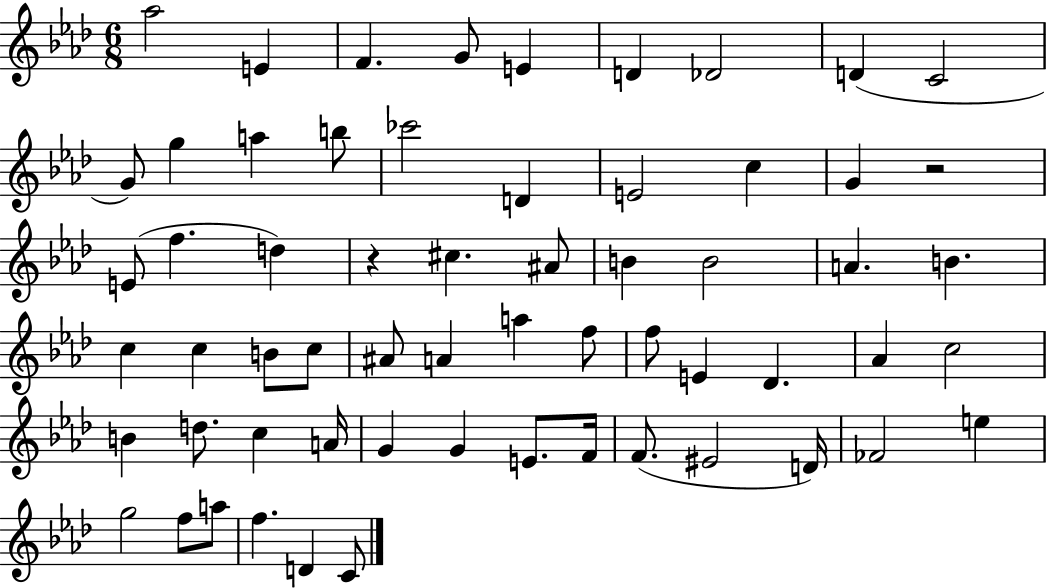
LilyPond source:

{
  \clef treble
  \numericTimeSignature
  \time 6/8
  \key aes \major
  aes''2 e'4 | f'4. g'8 e'4 | d'4 des'2 | d'4( c'2 | \break g'8) g''4 a''4 b''8 | ces'''2 d'4 | e'2 c''4 | g'4 r2 | \break e'8( f''4. d''4) | r4 cis''4. ais'8 | b'4 b'2 | a'4. b'4. | \break c''4 c''4 b'8 c''8 | ais'8 a'4 a''4 f''8 | f''8 e'4 des'4. | aes'4 c''2 | \break b'4 d''8. c''4 a'16 | g'4 g'4 e'8. f'16 | f'8.( eis'2 d'16) | fes'2 e''4 | \break g''2 f''8 a''8 | f''4. d'4 c'8 | \bar "|."
}